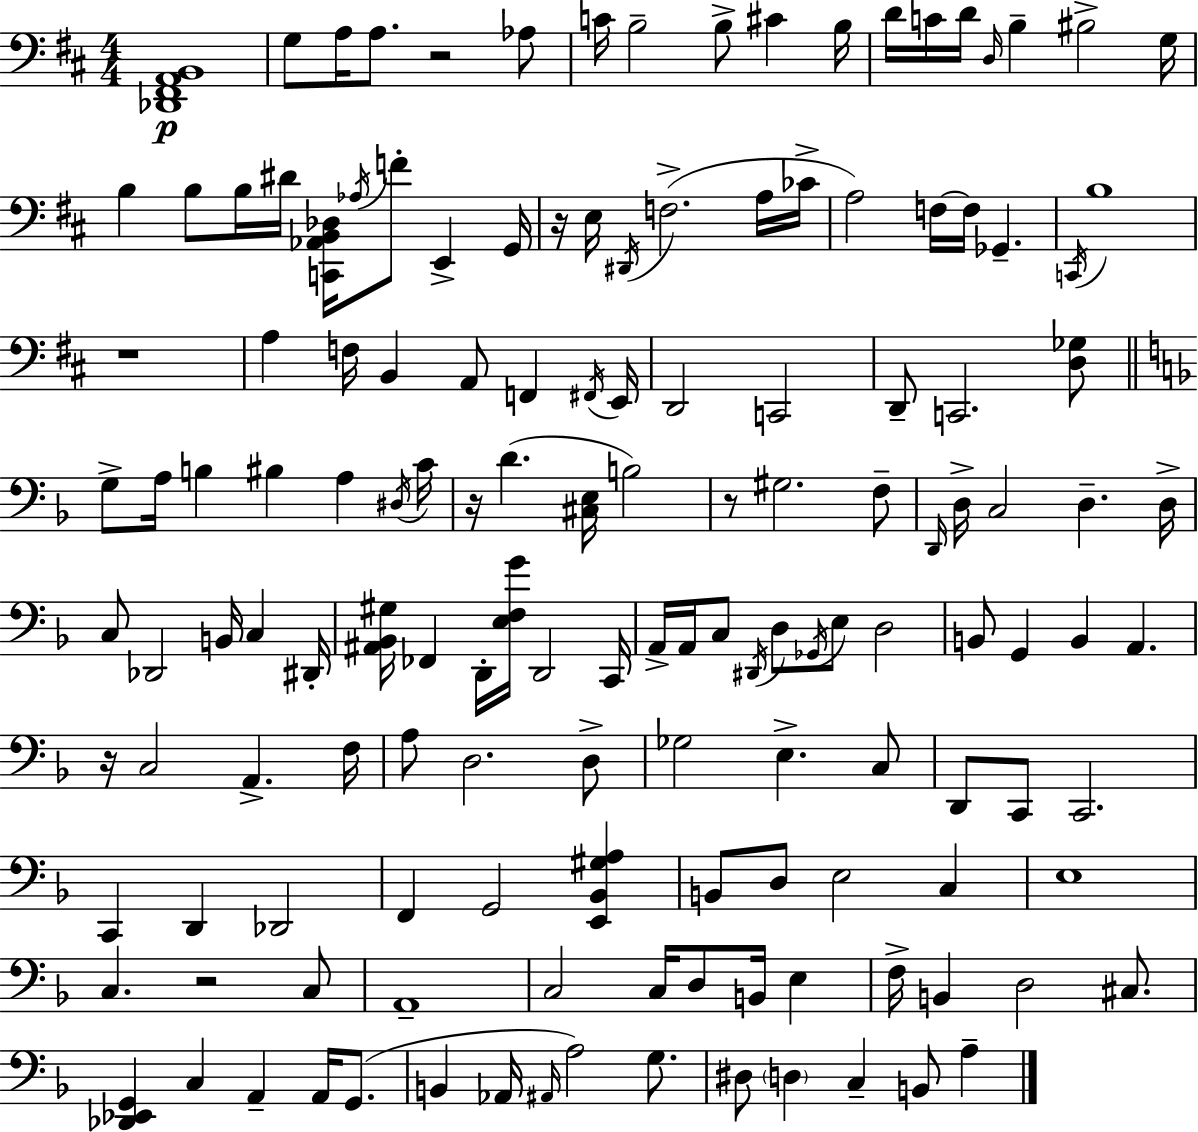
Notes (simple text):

[Db2,F#2,A2,B2]/w G3/e A3/s A3/e. R/h Ab3/e C4/s B3/h B3/e C#4/q B3/s D4/s C4/s D4/s {D3/s} B3/q B#3/h G3/s B3/q B3/e B3/s D#4/s [C2,Ab2,B2,Db3]/s {Ab3/s} F4/e E2/q G2/s R/s E3/s {D#2/s} F3/h. A3/s Cb4/s A3/h F3/s F3/s Gb2/q. {C2/s} B3/w R/w A3/q F3/s B2/q A2/e F2/q {F#2/s} E2/s D2/h C2/h D2/e C2/h. [D3,Gb3]/e G3/e A3/s B3/q B#3/q A3/q {D#3/s} C4/s R/s D4/q. [C#3,E3]/s B3/h R/e G#3/h. F3/e {D2/s} D3/s C3/h D3/q. D3/s C3/e Db2/h B2/s C3/q D#2/s [A#2,Bb2,G#3]/s Fb2/q D2/s [E3,F3,G4]/s D2/h C2/s A2/s A2/s C3/e {D#2/s} D3/e {Gb2/s} E3/e D3/h B2/e G2/q B2/q A2/q. R/s C3/h A2/q. F3/s A3/e D3/h. D3/e Gb3/h E3/q. C3/e D2/e C2/e C2/h. C2/q D2/q Db2/h F2/q G2/h [E2,Bb2,G#3,A3]/q B2/e D3/e E3/h C3/q E3/w C3/q. R/h C3/e A2/w C3/h C3/s D3/e B2/s E3/q F3/s B2/q D3/h C#3/e. [Db2,Eb2,G2]/q C3/q A2/q A2/s G2/e. B2/q Ab2/s {A#2/s} A3/h G3/e. D#3/e D3/q C3/q B2/e A3/q